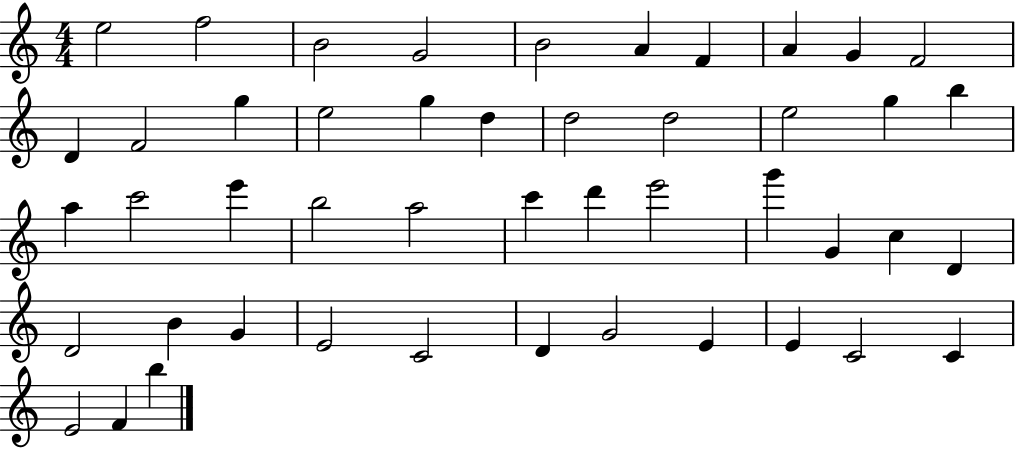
E5/h F5/h B4/h G4/h B4/h A4/q F4/q A4/q G4/q F4/h D4/q F4/h G5/q E5/h G5/q D5/q D5/h D5/h E5/h G5/q B5/q A5/q C6/h E6/q B5/h A5/h C6/q D6/q E6/h G6/q G4/q C5/q D4/q D4/h B4/q G4/q E4/h C4/h D4/q G4/h E4/q E4/q C4/h C4/q E4/h F4/q B5/q